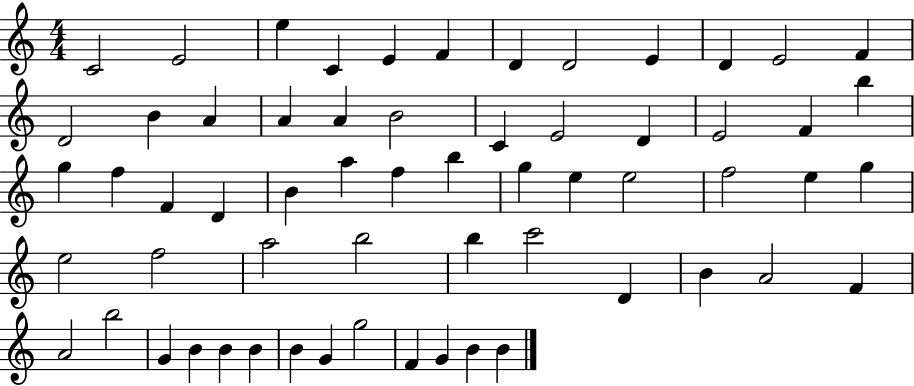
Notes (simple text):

C4/h E4/h E5/q C4/q E4/q F4/q D4/q D4/h E4/q D4/q E4/h F4/q D4/h B4/q A4/q A4/q A4/q B4/h C4/q E4/h D4/q E4/h F4/q B5/q G5/q F5/q F4/q D4/q B4/q A5/q F5/q B5/q G5/q E5/q E5/h F5/h E5/q G5/q E5/h F5/h A5/h B5/h B5/q C6/h D4/q B4/q A4/h F4/q A4/h B5/h G4/q B4/q B4/q B4/q B4/q G4/q G5/h F4/q G4/q B4/q B4/q